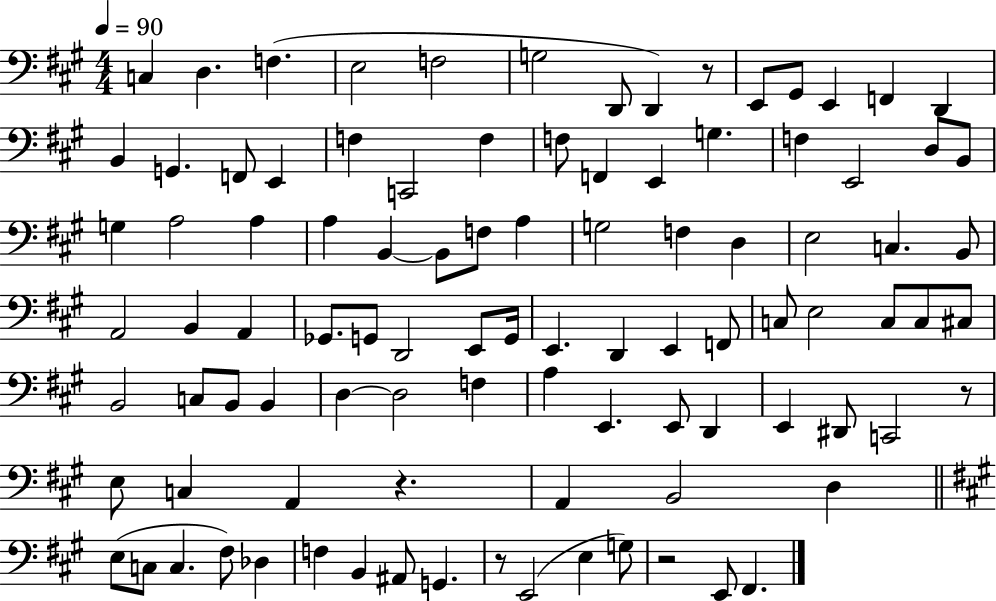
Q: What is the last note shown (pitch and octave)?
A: F#2